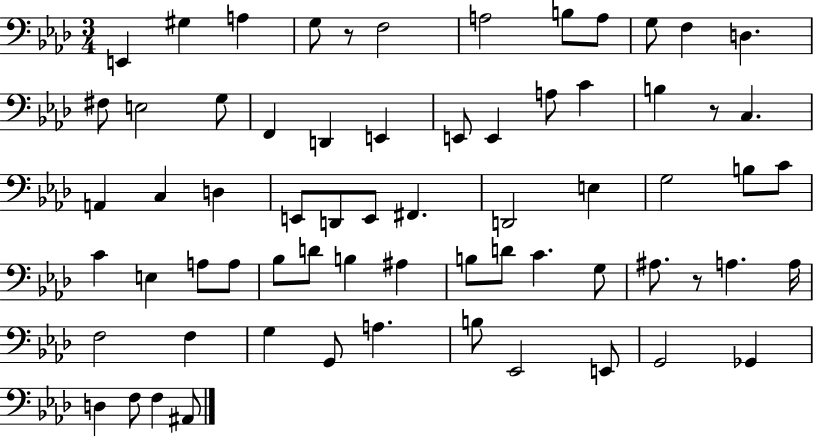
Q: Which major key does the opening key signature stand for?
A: Ab major